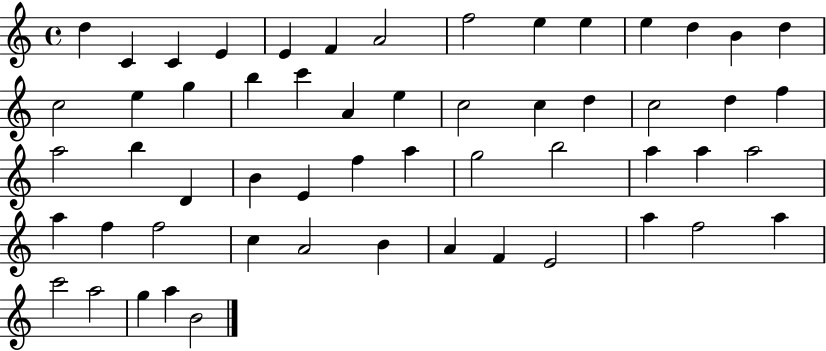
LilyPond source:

{
  \clef treble
  \time 4/4
  \defaultTimeSignature
  \key c \major
  d''4 c'4 c'4 e'4 | e'4 f'4 a'2 | f''2 e''4 e''4 | e''4 d''4 b'4 d''4 | \break c''2 e''4 g''4 | b''4 c'''4 a'4 e''4 | c''2 c''4 d''4 | c''2 d''4 f''4 | \break a''2 b''4 d'4 | b'4 e'4 f''4 a''4 | g''2 b''2 | a''4 a''4 a''2 | \break a''4 f''4 f''2 | c''4 a'2 b'4 | a'4 f'4 e'2 | a''4 f''2 a''4 | \break c'''2 a''2 | g''4 a''4 b'2 | \bar "|."
}